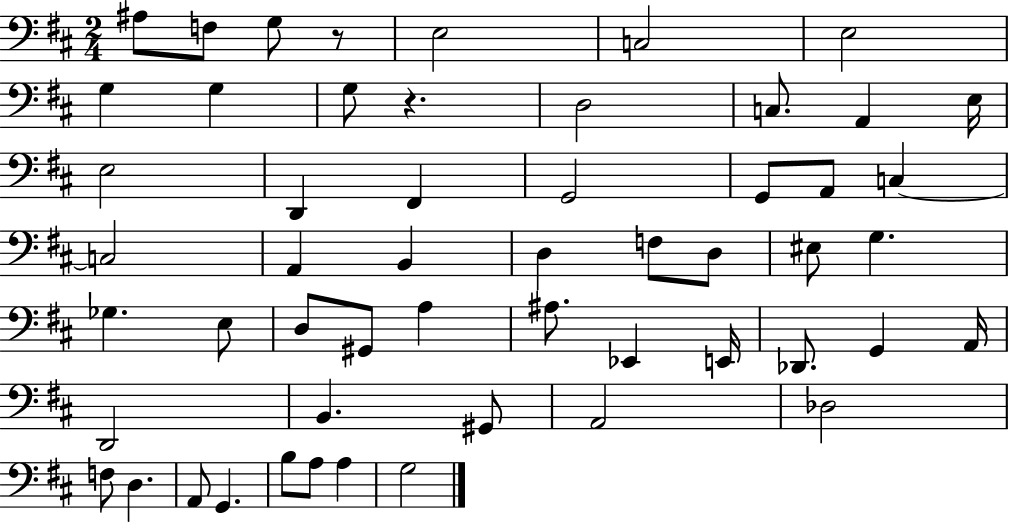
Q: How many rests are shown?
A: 2